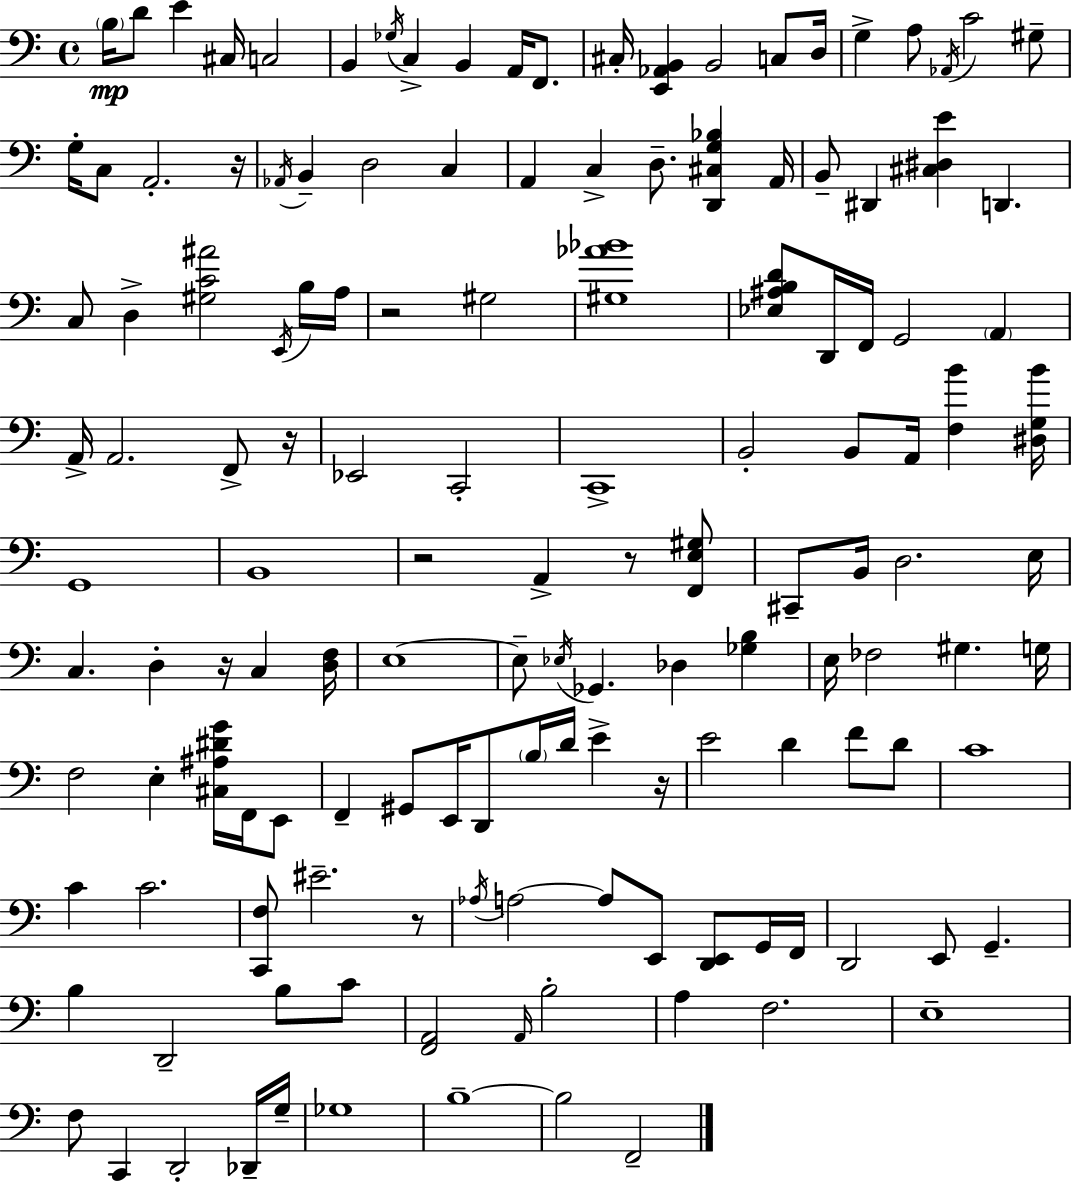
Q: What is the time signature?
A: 4/4